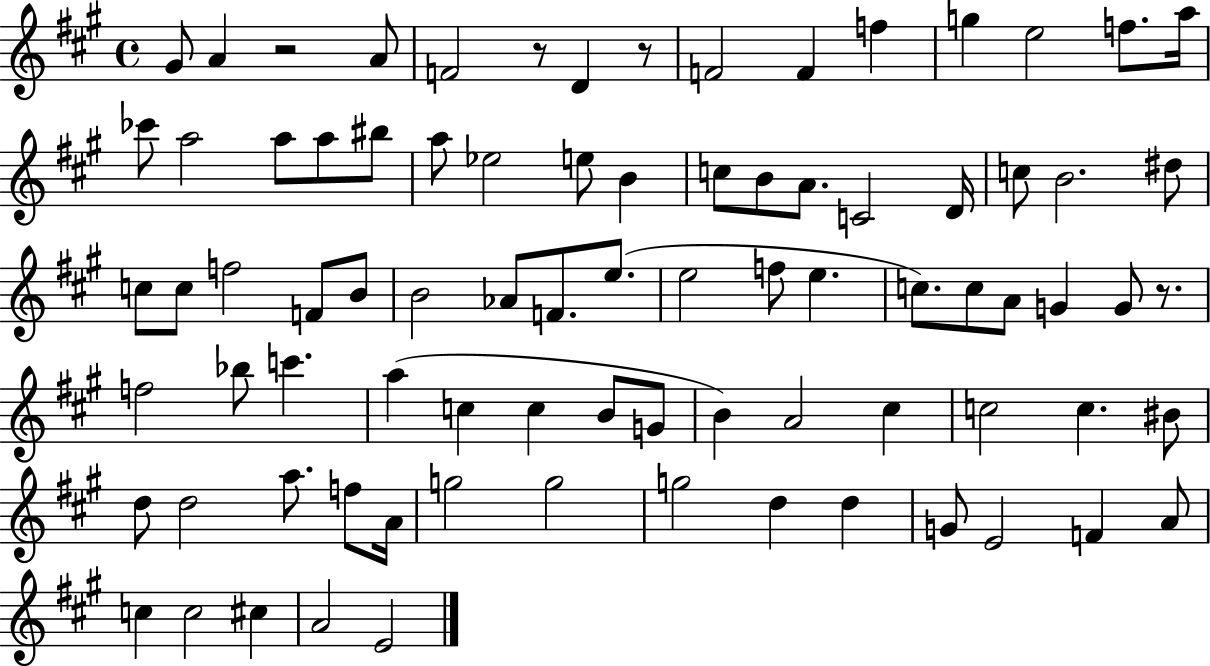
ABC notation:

X:1
T:
M:C
L:1/8
K:A
G A2 z4 A | =F4 z D2 z | =F4 =F2 =f2 | =g2 e4 =f3/2 a/2 |
_c' a4 a a ^b | a _e4 =e B2 | =c B A3/2 =C4 D/2 | =c B6 ^d |
=c =c =f4 =F B | B4 _A =F3/2 (e3/2 | e4 =f e3 | =c3/2) =c A =G2 =G z3/2 |
=f4 _b =c'3 | (a2 =c2 =c2 B =G | B2) A4 c2 | =c4 =c3 ^B |
d d4 a3/2 =f A/2 | =g4 =g4 | =g4 d2 d2 | =G E4 =F2 A |
=c2 =c4 ^c2 | A4 E4 |]